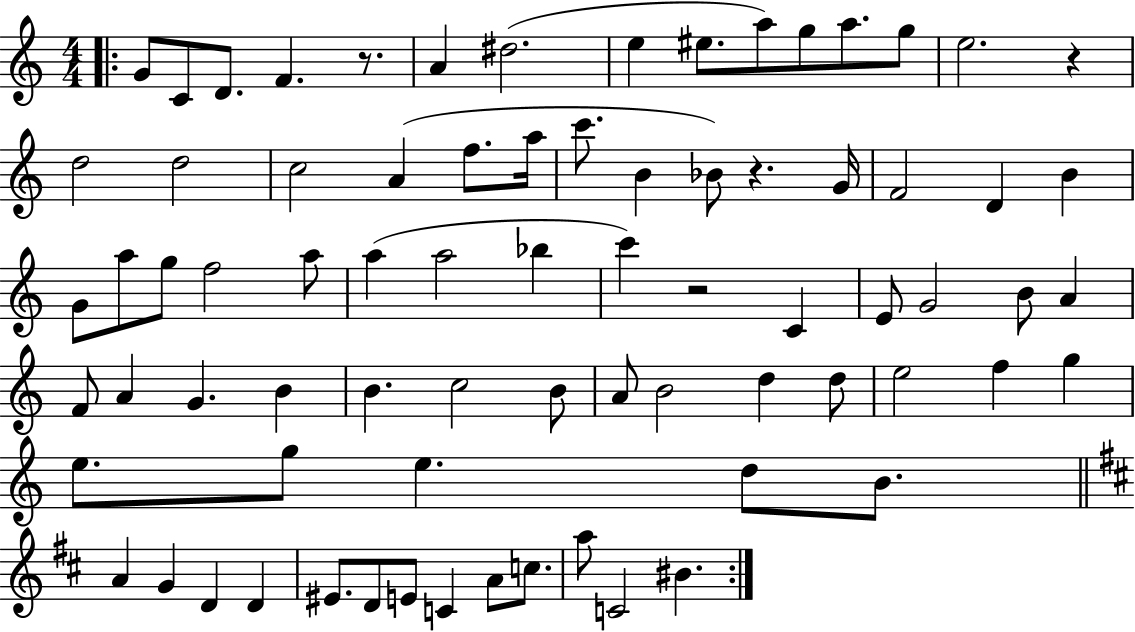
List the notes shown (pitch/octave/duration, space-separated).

G4/e C4/e D4/e. F4/q. R/e. A4/q D#5/h. E5/q E#5/e. A5/e G5/e A5/e. G5/e E5/h. R/q D5/h D5/h C5/h A4/q F5/e. A5/s C6/e. B4/q Bb4/e R/q. G4/s F4/h D4/q B4/q G4/e A5/e G5/e F5/h A5/e A5/q A5/h Bb5/q C6/q R/h C4/q E4/e G4/h B4/e A4/q F4/e A4/q G4/q. B4/q B4/q. C5/h B4/e A4/e B4/h D5/q D5/e E5/h F5/q G5/q E5/e. G5/e E5/q. D5/e B4/e. A4/q G4/q D4/q D4/q E#4/e. D4/e E4/e C4/q A4/e C5/e. A5/e C4/h B#4/q.